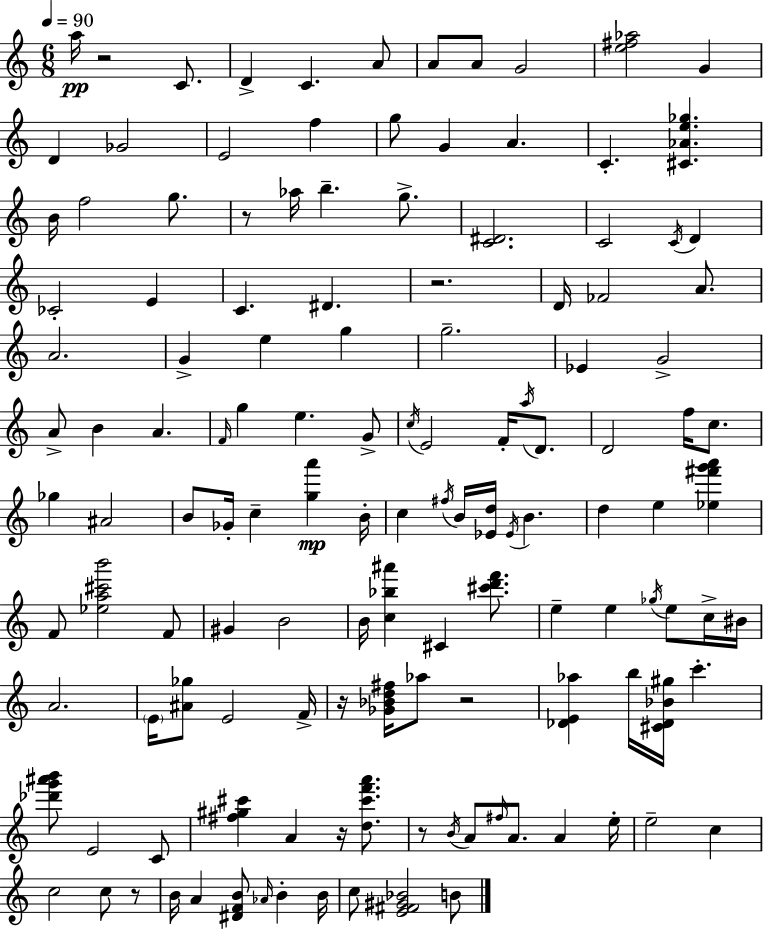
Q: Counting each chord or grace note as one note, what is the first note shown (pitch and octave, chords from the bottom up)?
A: A5